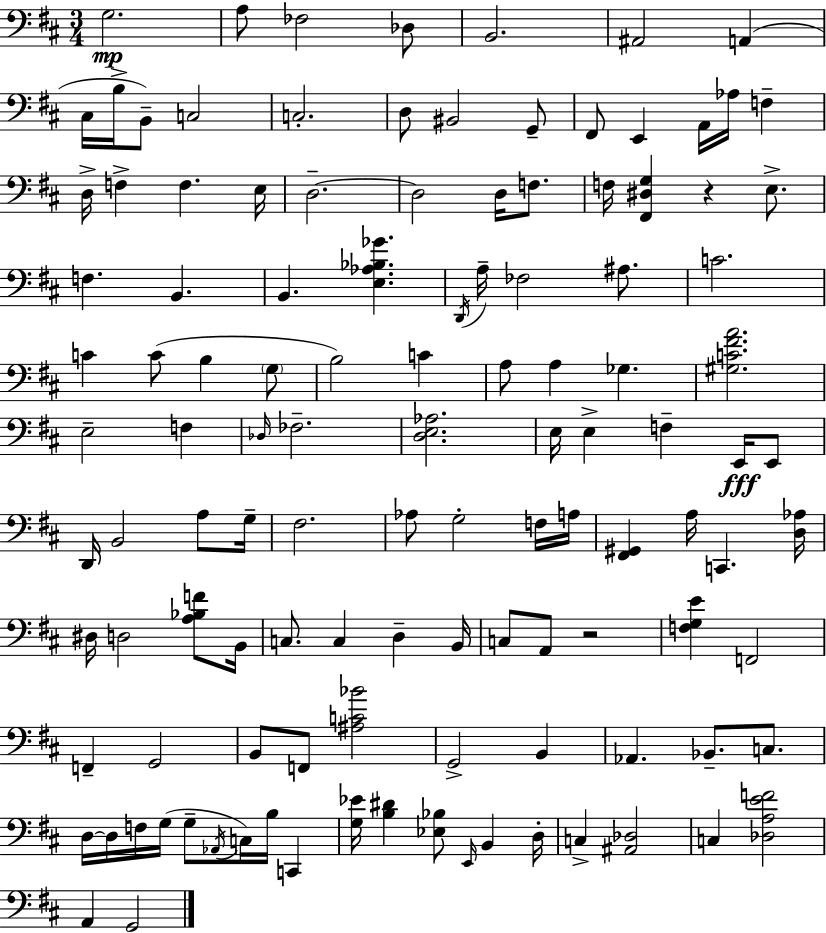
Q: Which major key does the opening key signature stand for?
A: D major